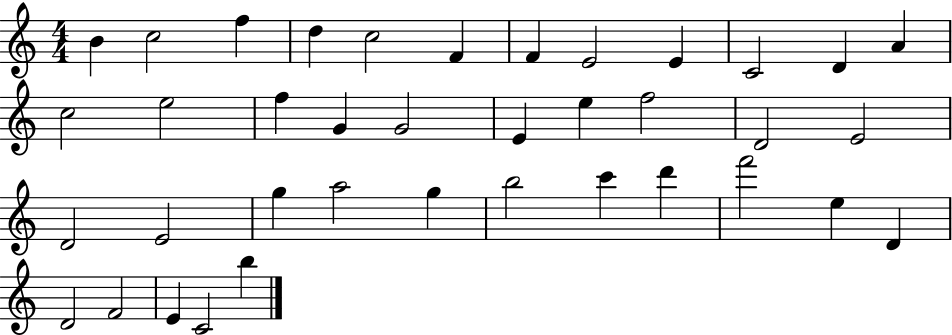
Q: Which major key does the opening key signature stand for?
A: C major